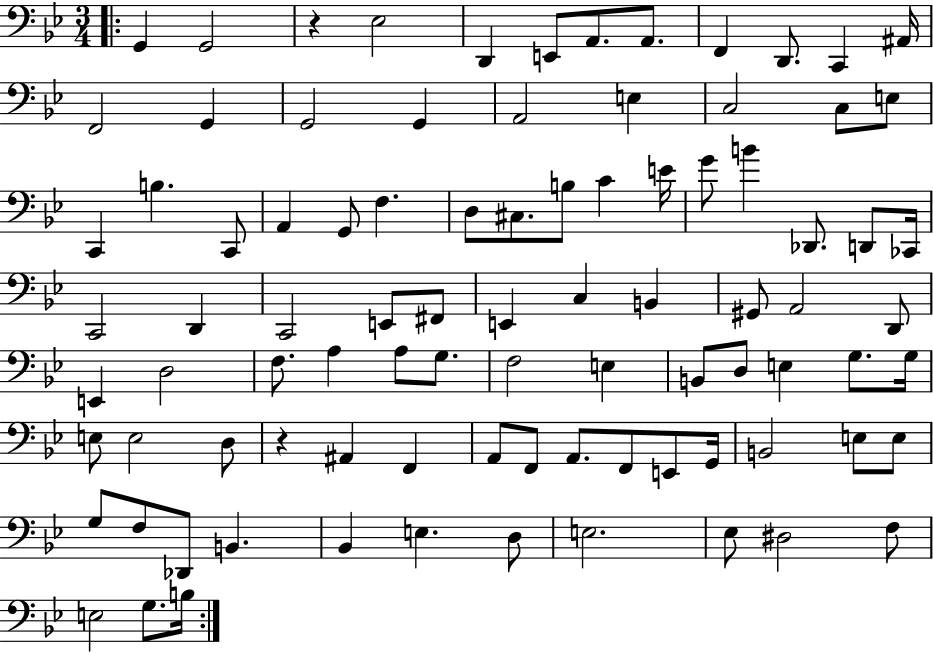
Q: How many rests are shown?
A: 2